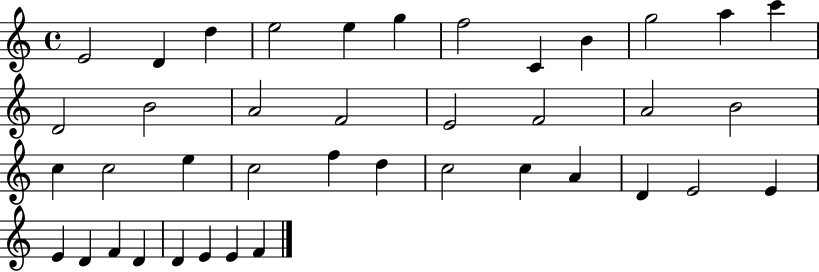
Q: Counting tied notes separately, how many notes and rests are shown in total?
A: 40